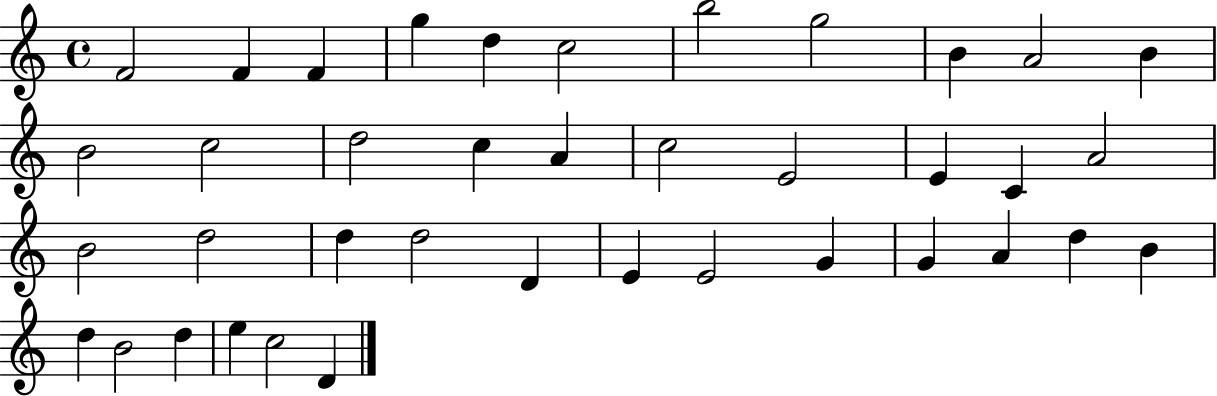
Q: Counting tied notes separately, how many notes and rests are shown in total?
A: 39